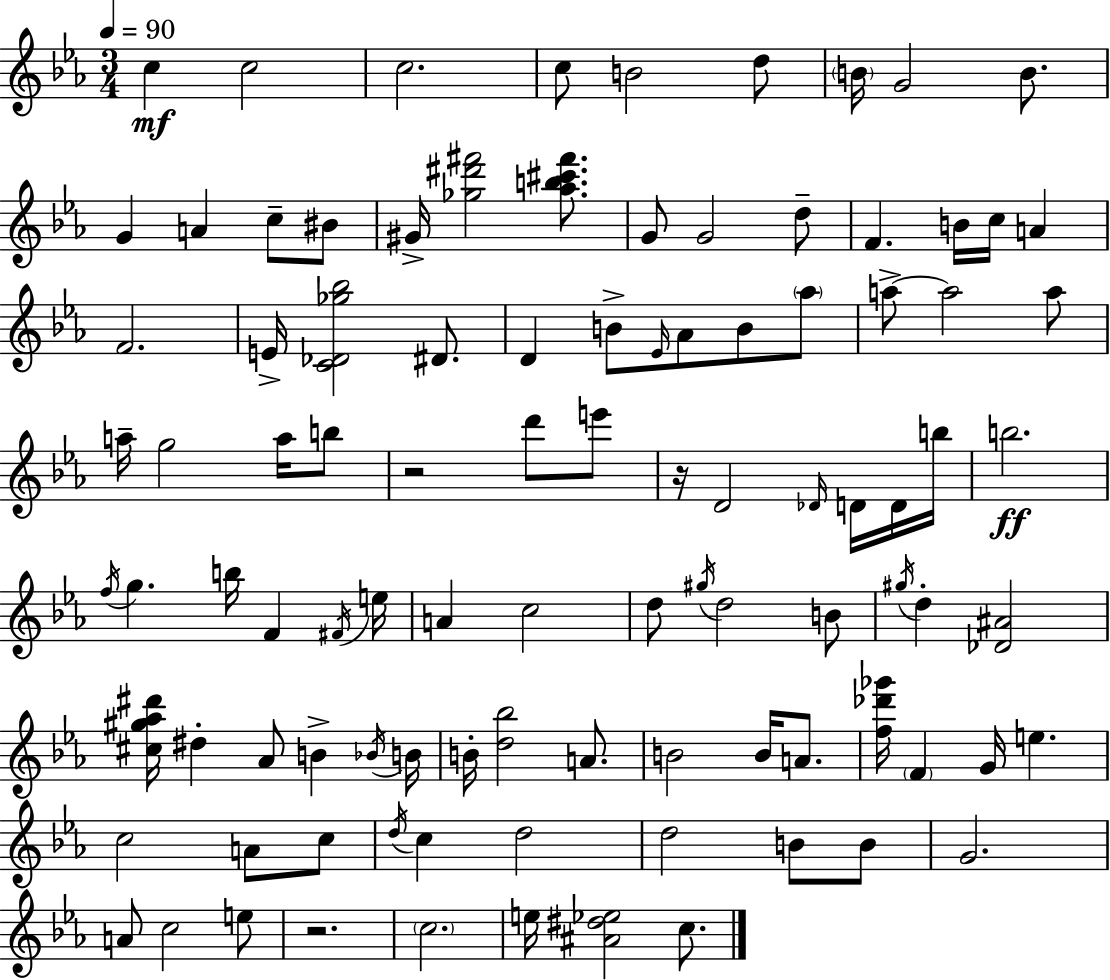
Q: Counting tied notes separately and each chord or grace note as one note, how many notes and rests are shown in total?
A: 99